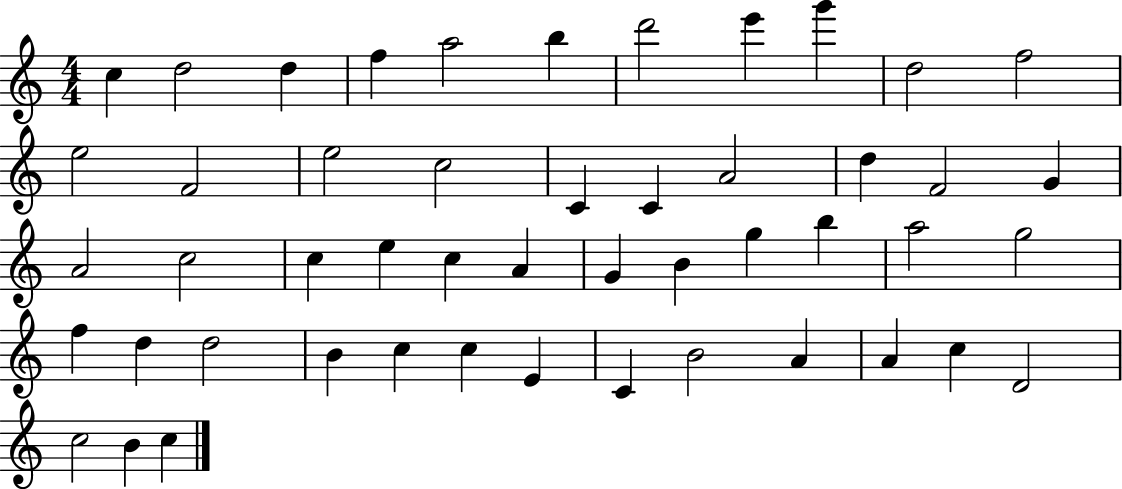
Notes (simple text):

C5/q D5/h D5/q F5/q A5/h B5/q D6/h E6/q G6/q D5/h F5/h E5/h F4/h E5/h C5/h C4/q C4/q A4/h D5/q F4/h G4/q A4/h C5/h C5/q E5/q C5/q A4/q G4/q B4/q G5/q B5/q A5/h G5/h F5/q D5/q D5/h B4/q C5/q C5/q E4/q C4/q B4/h A4/q A4/q C5/q D4/h C5/h B4/q C5/q